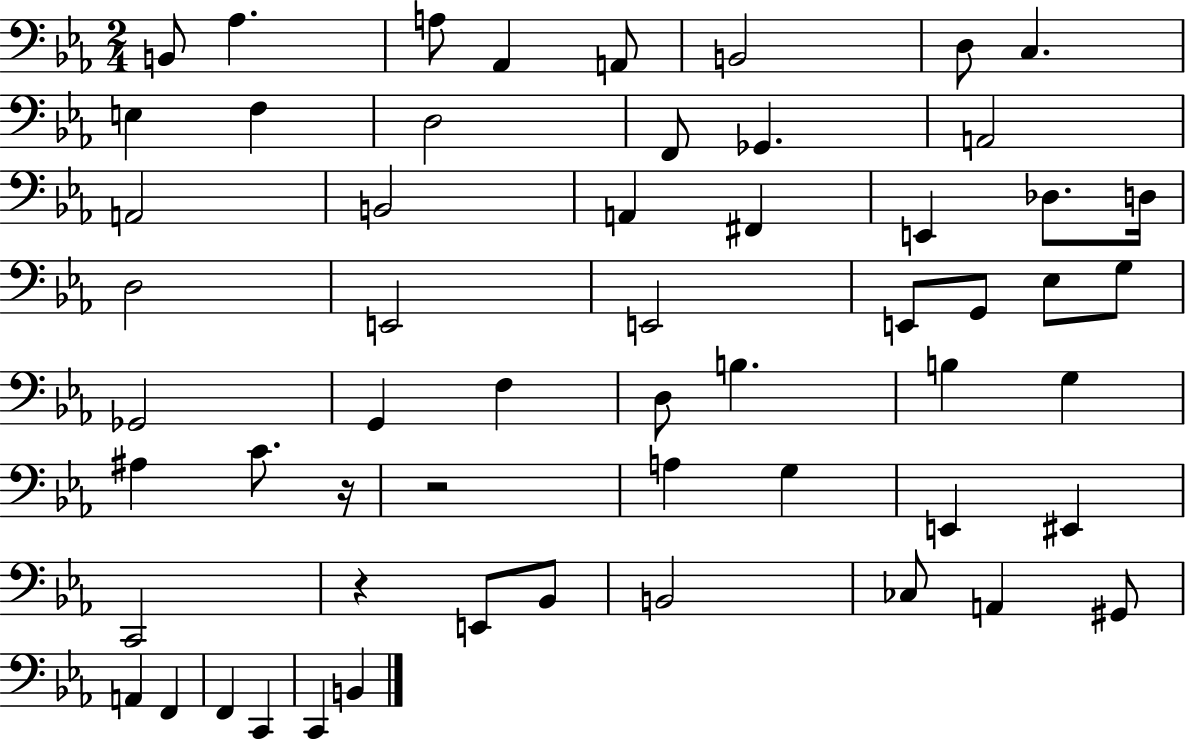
{
  \clef bass
  \numericTimeSignature
  \time 2/4
  \key ees \major
  b,8 aes4. | a8 aes,4 a,8 | b,2 | d8 c4. | \break e4 f4 | d2 | f,8 ges,4. | a,2 | \break a,2 | b,2 | a,4 fis,4 | e,4 des8. d16 | \break d2 | e,2 | e,2 | e,8 g,8 ees8 g8 | \break ges,2 | g,4 f4 | d8 b4. | b4 g4 | \break ais4 c'8. r16 | r2 | a4 g4 | e,4 eis,4 | \break c,2 | r4 e,8 bes,8 | b,2 | ces8 a,4 gis,8 | \break a,4 f,4 | f,4 c,4 | c,4 b,4 | \bar "|."
}